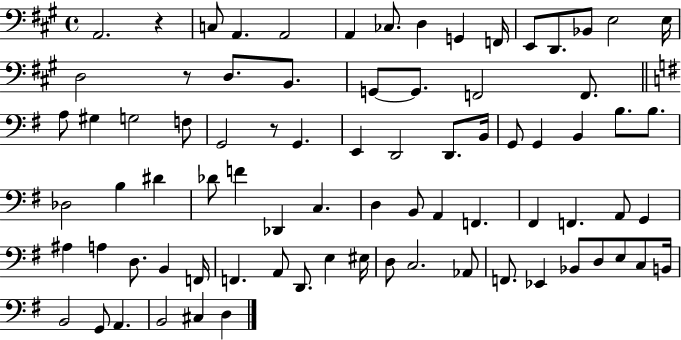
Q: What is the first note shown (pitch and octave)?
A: A2